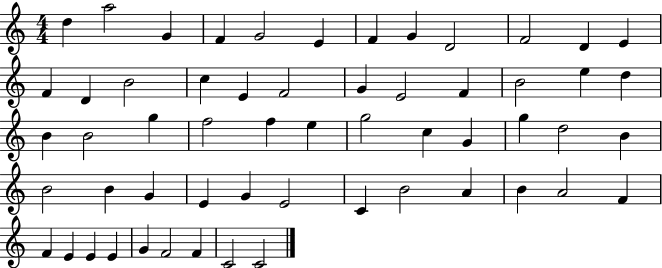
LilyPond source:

{
  \clef treble
  \numericTimeSignature
  \time 4/4
  \key c \major
  d''4 a''2 g'4 | f'4 g'2 e'4 | f'4 g'4 d'2 | f'2 d'4 e'4 | \break f'4 d'4 b'2 | c''4 e'4 f'2 | g'4 e'2 f'4 | b'2 e''4 d''4 | \break b'4 b'2 g''4 | f''2 f''4 e''4 | g''2 c''4 g'4 | g''4 d''2 b'4 | \break b'2 b'4 g'4 | e'4 g'4 e'2 | c'4 b'2 a'4 | b'4 a'2 f'4 | \break f'4 e'4 e'4 e'4 | g'4 f'2 f'4 | c'2 c'2 | \bar "|."
}